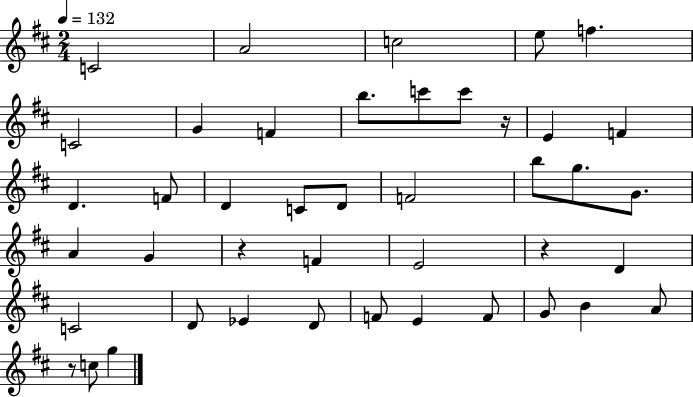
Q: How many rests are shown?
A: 4